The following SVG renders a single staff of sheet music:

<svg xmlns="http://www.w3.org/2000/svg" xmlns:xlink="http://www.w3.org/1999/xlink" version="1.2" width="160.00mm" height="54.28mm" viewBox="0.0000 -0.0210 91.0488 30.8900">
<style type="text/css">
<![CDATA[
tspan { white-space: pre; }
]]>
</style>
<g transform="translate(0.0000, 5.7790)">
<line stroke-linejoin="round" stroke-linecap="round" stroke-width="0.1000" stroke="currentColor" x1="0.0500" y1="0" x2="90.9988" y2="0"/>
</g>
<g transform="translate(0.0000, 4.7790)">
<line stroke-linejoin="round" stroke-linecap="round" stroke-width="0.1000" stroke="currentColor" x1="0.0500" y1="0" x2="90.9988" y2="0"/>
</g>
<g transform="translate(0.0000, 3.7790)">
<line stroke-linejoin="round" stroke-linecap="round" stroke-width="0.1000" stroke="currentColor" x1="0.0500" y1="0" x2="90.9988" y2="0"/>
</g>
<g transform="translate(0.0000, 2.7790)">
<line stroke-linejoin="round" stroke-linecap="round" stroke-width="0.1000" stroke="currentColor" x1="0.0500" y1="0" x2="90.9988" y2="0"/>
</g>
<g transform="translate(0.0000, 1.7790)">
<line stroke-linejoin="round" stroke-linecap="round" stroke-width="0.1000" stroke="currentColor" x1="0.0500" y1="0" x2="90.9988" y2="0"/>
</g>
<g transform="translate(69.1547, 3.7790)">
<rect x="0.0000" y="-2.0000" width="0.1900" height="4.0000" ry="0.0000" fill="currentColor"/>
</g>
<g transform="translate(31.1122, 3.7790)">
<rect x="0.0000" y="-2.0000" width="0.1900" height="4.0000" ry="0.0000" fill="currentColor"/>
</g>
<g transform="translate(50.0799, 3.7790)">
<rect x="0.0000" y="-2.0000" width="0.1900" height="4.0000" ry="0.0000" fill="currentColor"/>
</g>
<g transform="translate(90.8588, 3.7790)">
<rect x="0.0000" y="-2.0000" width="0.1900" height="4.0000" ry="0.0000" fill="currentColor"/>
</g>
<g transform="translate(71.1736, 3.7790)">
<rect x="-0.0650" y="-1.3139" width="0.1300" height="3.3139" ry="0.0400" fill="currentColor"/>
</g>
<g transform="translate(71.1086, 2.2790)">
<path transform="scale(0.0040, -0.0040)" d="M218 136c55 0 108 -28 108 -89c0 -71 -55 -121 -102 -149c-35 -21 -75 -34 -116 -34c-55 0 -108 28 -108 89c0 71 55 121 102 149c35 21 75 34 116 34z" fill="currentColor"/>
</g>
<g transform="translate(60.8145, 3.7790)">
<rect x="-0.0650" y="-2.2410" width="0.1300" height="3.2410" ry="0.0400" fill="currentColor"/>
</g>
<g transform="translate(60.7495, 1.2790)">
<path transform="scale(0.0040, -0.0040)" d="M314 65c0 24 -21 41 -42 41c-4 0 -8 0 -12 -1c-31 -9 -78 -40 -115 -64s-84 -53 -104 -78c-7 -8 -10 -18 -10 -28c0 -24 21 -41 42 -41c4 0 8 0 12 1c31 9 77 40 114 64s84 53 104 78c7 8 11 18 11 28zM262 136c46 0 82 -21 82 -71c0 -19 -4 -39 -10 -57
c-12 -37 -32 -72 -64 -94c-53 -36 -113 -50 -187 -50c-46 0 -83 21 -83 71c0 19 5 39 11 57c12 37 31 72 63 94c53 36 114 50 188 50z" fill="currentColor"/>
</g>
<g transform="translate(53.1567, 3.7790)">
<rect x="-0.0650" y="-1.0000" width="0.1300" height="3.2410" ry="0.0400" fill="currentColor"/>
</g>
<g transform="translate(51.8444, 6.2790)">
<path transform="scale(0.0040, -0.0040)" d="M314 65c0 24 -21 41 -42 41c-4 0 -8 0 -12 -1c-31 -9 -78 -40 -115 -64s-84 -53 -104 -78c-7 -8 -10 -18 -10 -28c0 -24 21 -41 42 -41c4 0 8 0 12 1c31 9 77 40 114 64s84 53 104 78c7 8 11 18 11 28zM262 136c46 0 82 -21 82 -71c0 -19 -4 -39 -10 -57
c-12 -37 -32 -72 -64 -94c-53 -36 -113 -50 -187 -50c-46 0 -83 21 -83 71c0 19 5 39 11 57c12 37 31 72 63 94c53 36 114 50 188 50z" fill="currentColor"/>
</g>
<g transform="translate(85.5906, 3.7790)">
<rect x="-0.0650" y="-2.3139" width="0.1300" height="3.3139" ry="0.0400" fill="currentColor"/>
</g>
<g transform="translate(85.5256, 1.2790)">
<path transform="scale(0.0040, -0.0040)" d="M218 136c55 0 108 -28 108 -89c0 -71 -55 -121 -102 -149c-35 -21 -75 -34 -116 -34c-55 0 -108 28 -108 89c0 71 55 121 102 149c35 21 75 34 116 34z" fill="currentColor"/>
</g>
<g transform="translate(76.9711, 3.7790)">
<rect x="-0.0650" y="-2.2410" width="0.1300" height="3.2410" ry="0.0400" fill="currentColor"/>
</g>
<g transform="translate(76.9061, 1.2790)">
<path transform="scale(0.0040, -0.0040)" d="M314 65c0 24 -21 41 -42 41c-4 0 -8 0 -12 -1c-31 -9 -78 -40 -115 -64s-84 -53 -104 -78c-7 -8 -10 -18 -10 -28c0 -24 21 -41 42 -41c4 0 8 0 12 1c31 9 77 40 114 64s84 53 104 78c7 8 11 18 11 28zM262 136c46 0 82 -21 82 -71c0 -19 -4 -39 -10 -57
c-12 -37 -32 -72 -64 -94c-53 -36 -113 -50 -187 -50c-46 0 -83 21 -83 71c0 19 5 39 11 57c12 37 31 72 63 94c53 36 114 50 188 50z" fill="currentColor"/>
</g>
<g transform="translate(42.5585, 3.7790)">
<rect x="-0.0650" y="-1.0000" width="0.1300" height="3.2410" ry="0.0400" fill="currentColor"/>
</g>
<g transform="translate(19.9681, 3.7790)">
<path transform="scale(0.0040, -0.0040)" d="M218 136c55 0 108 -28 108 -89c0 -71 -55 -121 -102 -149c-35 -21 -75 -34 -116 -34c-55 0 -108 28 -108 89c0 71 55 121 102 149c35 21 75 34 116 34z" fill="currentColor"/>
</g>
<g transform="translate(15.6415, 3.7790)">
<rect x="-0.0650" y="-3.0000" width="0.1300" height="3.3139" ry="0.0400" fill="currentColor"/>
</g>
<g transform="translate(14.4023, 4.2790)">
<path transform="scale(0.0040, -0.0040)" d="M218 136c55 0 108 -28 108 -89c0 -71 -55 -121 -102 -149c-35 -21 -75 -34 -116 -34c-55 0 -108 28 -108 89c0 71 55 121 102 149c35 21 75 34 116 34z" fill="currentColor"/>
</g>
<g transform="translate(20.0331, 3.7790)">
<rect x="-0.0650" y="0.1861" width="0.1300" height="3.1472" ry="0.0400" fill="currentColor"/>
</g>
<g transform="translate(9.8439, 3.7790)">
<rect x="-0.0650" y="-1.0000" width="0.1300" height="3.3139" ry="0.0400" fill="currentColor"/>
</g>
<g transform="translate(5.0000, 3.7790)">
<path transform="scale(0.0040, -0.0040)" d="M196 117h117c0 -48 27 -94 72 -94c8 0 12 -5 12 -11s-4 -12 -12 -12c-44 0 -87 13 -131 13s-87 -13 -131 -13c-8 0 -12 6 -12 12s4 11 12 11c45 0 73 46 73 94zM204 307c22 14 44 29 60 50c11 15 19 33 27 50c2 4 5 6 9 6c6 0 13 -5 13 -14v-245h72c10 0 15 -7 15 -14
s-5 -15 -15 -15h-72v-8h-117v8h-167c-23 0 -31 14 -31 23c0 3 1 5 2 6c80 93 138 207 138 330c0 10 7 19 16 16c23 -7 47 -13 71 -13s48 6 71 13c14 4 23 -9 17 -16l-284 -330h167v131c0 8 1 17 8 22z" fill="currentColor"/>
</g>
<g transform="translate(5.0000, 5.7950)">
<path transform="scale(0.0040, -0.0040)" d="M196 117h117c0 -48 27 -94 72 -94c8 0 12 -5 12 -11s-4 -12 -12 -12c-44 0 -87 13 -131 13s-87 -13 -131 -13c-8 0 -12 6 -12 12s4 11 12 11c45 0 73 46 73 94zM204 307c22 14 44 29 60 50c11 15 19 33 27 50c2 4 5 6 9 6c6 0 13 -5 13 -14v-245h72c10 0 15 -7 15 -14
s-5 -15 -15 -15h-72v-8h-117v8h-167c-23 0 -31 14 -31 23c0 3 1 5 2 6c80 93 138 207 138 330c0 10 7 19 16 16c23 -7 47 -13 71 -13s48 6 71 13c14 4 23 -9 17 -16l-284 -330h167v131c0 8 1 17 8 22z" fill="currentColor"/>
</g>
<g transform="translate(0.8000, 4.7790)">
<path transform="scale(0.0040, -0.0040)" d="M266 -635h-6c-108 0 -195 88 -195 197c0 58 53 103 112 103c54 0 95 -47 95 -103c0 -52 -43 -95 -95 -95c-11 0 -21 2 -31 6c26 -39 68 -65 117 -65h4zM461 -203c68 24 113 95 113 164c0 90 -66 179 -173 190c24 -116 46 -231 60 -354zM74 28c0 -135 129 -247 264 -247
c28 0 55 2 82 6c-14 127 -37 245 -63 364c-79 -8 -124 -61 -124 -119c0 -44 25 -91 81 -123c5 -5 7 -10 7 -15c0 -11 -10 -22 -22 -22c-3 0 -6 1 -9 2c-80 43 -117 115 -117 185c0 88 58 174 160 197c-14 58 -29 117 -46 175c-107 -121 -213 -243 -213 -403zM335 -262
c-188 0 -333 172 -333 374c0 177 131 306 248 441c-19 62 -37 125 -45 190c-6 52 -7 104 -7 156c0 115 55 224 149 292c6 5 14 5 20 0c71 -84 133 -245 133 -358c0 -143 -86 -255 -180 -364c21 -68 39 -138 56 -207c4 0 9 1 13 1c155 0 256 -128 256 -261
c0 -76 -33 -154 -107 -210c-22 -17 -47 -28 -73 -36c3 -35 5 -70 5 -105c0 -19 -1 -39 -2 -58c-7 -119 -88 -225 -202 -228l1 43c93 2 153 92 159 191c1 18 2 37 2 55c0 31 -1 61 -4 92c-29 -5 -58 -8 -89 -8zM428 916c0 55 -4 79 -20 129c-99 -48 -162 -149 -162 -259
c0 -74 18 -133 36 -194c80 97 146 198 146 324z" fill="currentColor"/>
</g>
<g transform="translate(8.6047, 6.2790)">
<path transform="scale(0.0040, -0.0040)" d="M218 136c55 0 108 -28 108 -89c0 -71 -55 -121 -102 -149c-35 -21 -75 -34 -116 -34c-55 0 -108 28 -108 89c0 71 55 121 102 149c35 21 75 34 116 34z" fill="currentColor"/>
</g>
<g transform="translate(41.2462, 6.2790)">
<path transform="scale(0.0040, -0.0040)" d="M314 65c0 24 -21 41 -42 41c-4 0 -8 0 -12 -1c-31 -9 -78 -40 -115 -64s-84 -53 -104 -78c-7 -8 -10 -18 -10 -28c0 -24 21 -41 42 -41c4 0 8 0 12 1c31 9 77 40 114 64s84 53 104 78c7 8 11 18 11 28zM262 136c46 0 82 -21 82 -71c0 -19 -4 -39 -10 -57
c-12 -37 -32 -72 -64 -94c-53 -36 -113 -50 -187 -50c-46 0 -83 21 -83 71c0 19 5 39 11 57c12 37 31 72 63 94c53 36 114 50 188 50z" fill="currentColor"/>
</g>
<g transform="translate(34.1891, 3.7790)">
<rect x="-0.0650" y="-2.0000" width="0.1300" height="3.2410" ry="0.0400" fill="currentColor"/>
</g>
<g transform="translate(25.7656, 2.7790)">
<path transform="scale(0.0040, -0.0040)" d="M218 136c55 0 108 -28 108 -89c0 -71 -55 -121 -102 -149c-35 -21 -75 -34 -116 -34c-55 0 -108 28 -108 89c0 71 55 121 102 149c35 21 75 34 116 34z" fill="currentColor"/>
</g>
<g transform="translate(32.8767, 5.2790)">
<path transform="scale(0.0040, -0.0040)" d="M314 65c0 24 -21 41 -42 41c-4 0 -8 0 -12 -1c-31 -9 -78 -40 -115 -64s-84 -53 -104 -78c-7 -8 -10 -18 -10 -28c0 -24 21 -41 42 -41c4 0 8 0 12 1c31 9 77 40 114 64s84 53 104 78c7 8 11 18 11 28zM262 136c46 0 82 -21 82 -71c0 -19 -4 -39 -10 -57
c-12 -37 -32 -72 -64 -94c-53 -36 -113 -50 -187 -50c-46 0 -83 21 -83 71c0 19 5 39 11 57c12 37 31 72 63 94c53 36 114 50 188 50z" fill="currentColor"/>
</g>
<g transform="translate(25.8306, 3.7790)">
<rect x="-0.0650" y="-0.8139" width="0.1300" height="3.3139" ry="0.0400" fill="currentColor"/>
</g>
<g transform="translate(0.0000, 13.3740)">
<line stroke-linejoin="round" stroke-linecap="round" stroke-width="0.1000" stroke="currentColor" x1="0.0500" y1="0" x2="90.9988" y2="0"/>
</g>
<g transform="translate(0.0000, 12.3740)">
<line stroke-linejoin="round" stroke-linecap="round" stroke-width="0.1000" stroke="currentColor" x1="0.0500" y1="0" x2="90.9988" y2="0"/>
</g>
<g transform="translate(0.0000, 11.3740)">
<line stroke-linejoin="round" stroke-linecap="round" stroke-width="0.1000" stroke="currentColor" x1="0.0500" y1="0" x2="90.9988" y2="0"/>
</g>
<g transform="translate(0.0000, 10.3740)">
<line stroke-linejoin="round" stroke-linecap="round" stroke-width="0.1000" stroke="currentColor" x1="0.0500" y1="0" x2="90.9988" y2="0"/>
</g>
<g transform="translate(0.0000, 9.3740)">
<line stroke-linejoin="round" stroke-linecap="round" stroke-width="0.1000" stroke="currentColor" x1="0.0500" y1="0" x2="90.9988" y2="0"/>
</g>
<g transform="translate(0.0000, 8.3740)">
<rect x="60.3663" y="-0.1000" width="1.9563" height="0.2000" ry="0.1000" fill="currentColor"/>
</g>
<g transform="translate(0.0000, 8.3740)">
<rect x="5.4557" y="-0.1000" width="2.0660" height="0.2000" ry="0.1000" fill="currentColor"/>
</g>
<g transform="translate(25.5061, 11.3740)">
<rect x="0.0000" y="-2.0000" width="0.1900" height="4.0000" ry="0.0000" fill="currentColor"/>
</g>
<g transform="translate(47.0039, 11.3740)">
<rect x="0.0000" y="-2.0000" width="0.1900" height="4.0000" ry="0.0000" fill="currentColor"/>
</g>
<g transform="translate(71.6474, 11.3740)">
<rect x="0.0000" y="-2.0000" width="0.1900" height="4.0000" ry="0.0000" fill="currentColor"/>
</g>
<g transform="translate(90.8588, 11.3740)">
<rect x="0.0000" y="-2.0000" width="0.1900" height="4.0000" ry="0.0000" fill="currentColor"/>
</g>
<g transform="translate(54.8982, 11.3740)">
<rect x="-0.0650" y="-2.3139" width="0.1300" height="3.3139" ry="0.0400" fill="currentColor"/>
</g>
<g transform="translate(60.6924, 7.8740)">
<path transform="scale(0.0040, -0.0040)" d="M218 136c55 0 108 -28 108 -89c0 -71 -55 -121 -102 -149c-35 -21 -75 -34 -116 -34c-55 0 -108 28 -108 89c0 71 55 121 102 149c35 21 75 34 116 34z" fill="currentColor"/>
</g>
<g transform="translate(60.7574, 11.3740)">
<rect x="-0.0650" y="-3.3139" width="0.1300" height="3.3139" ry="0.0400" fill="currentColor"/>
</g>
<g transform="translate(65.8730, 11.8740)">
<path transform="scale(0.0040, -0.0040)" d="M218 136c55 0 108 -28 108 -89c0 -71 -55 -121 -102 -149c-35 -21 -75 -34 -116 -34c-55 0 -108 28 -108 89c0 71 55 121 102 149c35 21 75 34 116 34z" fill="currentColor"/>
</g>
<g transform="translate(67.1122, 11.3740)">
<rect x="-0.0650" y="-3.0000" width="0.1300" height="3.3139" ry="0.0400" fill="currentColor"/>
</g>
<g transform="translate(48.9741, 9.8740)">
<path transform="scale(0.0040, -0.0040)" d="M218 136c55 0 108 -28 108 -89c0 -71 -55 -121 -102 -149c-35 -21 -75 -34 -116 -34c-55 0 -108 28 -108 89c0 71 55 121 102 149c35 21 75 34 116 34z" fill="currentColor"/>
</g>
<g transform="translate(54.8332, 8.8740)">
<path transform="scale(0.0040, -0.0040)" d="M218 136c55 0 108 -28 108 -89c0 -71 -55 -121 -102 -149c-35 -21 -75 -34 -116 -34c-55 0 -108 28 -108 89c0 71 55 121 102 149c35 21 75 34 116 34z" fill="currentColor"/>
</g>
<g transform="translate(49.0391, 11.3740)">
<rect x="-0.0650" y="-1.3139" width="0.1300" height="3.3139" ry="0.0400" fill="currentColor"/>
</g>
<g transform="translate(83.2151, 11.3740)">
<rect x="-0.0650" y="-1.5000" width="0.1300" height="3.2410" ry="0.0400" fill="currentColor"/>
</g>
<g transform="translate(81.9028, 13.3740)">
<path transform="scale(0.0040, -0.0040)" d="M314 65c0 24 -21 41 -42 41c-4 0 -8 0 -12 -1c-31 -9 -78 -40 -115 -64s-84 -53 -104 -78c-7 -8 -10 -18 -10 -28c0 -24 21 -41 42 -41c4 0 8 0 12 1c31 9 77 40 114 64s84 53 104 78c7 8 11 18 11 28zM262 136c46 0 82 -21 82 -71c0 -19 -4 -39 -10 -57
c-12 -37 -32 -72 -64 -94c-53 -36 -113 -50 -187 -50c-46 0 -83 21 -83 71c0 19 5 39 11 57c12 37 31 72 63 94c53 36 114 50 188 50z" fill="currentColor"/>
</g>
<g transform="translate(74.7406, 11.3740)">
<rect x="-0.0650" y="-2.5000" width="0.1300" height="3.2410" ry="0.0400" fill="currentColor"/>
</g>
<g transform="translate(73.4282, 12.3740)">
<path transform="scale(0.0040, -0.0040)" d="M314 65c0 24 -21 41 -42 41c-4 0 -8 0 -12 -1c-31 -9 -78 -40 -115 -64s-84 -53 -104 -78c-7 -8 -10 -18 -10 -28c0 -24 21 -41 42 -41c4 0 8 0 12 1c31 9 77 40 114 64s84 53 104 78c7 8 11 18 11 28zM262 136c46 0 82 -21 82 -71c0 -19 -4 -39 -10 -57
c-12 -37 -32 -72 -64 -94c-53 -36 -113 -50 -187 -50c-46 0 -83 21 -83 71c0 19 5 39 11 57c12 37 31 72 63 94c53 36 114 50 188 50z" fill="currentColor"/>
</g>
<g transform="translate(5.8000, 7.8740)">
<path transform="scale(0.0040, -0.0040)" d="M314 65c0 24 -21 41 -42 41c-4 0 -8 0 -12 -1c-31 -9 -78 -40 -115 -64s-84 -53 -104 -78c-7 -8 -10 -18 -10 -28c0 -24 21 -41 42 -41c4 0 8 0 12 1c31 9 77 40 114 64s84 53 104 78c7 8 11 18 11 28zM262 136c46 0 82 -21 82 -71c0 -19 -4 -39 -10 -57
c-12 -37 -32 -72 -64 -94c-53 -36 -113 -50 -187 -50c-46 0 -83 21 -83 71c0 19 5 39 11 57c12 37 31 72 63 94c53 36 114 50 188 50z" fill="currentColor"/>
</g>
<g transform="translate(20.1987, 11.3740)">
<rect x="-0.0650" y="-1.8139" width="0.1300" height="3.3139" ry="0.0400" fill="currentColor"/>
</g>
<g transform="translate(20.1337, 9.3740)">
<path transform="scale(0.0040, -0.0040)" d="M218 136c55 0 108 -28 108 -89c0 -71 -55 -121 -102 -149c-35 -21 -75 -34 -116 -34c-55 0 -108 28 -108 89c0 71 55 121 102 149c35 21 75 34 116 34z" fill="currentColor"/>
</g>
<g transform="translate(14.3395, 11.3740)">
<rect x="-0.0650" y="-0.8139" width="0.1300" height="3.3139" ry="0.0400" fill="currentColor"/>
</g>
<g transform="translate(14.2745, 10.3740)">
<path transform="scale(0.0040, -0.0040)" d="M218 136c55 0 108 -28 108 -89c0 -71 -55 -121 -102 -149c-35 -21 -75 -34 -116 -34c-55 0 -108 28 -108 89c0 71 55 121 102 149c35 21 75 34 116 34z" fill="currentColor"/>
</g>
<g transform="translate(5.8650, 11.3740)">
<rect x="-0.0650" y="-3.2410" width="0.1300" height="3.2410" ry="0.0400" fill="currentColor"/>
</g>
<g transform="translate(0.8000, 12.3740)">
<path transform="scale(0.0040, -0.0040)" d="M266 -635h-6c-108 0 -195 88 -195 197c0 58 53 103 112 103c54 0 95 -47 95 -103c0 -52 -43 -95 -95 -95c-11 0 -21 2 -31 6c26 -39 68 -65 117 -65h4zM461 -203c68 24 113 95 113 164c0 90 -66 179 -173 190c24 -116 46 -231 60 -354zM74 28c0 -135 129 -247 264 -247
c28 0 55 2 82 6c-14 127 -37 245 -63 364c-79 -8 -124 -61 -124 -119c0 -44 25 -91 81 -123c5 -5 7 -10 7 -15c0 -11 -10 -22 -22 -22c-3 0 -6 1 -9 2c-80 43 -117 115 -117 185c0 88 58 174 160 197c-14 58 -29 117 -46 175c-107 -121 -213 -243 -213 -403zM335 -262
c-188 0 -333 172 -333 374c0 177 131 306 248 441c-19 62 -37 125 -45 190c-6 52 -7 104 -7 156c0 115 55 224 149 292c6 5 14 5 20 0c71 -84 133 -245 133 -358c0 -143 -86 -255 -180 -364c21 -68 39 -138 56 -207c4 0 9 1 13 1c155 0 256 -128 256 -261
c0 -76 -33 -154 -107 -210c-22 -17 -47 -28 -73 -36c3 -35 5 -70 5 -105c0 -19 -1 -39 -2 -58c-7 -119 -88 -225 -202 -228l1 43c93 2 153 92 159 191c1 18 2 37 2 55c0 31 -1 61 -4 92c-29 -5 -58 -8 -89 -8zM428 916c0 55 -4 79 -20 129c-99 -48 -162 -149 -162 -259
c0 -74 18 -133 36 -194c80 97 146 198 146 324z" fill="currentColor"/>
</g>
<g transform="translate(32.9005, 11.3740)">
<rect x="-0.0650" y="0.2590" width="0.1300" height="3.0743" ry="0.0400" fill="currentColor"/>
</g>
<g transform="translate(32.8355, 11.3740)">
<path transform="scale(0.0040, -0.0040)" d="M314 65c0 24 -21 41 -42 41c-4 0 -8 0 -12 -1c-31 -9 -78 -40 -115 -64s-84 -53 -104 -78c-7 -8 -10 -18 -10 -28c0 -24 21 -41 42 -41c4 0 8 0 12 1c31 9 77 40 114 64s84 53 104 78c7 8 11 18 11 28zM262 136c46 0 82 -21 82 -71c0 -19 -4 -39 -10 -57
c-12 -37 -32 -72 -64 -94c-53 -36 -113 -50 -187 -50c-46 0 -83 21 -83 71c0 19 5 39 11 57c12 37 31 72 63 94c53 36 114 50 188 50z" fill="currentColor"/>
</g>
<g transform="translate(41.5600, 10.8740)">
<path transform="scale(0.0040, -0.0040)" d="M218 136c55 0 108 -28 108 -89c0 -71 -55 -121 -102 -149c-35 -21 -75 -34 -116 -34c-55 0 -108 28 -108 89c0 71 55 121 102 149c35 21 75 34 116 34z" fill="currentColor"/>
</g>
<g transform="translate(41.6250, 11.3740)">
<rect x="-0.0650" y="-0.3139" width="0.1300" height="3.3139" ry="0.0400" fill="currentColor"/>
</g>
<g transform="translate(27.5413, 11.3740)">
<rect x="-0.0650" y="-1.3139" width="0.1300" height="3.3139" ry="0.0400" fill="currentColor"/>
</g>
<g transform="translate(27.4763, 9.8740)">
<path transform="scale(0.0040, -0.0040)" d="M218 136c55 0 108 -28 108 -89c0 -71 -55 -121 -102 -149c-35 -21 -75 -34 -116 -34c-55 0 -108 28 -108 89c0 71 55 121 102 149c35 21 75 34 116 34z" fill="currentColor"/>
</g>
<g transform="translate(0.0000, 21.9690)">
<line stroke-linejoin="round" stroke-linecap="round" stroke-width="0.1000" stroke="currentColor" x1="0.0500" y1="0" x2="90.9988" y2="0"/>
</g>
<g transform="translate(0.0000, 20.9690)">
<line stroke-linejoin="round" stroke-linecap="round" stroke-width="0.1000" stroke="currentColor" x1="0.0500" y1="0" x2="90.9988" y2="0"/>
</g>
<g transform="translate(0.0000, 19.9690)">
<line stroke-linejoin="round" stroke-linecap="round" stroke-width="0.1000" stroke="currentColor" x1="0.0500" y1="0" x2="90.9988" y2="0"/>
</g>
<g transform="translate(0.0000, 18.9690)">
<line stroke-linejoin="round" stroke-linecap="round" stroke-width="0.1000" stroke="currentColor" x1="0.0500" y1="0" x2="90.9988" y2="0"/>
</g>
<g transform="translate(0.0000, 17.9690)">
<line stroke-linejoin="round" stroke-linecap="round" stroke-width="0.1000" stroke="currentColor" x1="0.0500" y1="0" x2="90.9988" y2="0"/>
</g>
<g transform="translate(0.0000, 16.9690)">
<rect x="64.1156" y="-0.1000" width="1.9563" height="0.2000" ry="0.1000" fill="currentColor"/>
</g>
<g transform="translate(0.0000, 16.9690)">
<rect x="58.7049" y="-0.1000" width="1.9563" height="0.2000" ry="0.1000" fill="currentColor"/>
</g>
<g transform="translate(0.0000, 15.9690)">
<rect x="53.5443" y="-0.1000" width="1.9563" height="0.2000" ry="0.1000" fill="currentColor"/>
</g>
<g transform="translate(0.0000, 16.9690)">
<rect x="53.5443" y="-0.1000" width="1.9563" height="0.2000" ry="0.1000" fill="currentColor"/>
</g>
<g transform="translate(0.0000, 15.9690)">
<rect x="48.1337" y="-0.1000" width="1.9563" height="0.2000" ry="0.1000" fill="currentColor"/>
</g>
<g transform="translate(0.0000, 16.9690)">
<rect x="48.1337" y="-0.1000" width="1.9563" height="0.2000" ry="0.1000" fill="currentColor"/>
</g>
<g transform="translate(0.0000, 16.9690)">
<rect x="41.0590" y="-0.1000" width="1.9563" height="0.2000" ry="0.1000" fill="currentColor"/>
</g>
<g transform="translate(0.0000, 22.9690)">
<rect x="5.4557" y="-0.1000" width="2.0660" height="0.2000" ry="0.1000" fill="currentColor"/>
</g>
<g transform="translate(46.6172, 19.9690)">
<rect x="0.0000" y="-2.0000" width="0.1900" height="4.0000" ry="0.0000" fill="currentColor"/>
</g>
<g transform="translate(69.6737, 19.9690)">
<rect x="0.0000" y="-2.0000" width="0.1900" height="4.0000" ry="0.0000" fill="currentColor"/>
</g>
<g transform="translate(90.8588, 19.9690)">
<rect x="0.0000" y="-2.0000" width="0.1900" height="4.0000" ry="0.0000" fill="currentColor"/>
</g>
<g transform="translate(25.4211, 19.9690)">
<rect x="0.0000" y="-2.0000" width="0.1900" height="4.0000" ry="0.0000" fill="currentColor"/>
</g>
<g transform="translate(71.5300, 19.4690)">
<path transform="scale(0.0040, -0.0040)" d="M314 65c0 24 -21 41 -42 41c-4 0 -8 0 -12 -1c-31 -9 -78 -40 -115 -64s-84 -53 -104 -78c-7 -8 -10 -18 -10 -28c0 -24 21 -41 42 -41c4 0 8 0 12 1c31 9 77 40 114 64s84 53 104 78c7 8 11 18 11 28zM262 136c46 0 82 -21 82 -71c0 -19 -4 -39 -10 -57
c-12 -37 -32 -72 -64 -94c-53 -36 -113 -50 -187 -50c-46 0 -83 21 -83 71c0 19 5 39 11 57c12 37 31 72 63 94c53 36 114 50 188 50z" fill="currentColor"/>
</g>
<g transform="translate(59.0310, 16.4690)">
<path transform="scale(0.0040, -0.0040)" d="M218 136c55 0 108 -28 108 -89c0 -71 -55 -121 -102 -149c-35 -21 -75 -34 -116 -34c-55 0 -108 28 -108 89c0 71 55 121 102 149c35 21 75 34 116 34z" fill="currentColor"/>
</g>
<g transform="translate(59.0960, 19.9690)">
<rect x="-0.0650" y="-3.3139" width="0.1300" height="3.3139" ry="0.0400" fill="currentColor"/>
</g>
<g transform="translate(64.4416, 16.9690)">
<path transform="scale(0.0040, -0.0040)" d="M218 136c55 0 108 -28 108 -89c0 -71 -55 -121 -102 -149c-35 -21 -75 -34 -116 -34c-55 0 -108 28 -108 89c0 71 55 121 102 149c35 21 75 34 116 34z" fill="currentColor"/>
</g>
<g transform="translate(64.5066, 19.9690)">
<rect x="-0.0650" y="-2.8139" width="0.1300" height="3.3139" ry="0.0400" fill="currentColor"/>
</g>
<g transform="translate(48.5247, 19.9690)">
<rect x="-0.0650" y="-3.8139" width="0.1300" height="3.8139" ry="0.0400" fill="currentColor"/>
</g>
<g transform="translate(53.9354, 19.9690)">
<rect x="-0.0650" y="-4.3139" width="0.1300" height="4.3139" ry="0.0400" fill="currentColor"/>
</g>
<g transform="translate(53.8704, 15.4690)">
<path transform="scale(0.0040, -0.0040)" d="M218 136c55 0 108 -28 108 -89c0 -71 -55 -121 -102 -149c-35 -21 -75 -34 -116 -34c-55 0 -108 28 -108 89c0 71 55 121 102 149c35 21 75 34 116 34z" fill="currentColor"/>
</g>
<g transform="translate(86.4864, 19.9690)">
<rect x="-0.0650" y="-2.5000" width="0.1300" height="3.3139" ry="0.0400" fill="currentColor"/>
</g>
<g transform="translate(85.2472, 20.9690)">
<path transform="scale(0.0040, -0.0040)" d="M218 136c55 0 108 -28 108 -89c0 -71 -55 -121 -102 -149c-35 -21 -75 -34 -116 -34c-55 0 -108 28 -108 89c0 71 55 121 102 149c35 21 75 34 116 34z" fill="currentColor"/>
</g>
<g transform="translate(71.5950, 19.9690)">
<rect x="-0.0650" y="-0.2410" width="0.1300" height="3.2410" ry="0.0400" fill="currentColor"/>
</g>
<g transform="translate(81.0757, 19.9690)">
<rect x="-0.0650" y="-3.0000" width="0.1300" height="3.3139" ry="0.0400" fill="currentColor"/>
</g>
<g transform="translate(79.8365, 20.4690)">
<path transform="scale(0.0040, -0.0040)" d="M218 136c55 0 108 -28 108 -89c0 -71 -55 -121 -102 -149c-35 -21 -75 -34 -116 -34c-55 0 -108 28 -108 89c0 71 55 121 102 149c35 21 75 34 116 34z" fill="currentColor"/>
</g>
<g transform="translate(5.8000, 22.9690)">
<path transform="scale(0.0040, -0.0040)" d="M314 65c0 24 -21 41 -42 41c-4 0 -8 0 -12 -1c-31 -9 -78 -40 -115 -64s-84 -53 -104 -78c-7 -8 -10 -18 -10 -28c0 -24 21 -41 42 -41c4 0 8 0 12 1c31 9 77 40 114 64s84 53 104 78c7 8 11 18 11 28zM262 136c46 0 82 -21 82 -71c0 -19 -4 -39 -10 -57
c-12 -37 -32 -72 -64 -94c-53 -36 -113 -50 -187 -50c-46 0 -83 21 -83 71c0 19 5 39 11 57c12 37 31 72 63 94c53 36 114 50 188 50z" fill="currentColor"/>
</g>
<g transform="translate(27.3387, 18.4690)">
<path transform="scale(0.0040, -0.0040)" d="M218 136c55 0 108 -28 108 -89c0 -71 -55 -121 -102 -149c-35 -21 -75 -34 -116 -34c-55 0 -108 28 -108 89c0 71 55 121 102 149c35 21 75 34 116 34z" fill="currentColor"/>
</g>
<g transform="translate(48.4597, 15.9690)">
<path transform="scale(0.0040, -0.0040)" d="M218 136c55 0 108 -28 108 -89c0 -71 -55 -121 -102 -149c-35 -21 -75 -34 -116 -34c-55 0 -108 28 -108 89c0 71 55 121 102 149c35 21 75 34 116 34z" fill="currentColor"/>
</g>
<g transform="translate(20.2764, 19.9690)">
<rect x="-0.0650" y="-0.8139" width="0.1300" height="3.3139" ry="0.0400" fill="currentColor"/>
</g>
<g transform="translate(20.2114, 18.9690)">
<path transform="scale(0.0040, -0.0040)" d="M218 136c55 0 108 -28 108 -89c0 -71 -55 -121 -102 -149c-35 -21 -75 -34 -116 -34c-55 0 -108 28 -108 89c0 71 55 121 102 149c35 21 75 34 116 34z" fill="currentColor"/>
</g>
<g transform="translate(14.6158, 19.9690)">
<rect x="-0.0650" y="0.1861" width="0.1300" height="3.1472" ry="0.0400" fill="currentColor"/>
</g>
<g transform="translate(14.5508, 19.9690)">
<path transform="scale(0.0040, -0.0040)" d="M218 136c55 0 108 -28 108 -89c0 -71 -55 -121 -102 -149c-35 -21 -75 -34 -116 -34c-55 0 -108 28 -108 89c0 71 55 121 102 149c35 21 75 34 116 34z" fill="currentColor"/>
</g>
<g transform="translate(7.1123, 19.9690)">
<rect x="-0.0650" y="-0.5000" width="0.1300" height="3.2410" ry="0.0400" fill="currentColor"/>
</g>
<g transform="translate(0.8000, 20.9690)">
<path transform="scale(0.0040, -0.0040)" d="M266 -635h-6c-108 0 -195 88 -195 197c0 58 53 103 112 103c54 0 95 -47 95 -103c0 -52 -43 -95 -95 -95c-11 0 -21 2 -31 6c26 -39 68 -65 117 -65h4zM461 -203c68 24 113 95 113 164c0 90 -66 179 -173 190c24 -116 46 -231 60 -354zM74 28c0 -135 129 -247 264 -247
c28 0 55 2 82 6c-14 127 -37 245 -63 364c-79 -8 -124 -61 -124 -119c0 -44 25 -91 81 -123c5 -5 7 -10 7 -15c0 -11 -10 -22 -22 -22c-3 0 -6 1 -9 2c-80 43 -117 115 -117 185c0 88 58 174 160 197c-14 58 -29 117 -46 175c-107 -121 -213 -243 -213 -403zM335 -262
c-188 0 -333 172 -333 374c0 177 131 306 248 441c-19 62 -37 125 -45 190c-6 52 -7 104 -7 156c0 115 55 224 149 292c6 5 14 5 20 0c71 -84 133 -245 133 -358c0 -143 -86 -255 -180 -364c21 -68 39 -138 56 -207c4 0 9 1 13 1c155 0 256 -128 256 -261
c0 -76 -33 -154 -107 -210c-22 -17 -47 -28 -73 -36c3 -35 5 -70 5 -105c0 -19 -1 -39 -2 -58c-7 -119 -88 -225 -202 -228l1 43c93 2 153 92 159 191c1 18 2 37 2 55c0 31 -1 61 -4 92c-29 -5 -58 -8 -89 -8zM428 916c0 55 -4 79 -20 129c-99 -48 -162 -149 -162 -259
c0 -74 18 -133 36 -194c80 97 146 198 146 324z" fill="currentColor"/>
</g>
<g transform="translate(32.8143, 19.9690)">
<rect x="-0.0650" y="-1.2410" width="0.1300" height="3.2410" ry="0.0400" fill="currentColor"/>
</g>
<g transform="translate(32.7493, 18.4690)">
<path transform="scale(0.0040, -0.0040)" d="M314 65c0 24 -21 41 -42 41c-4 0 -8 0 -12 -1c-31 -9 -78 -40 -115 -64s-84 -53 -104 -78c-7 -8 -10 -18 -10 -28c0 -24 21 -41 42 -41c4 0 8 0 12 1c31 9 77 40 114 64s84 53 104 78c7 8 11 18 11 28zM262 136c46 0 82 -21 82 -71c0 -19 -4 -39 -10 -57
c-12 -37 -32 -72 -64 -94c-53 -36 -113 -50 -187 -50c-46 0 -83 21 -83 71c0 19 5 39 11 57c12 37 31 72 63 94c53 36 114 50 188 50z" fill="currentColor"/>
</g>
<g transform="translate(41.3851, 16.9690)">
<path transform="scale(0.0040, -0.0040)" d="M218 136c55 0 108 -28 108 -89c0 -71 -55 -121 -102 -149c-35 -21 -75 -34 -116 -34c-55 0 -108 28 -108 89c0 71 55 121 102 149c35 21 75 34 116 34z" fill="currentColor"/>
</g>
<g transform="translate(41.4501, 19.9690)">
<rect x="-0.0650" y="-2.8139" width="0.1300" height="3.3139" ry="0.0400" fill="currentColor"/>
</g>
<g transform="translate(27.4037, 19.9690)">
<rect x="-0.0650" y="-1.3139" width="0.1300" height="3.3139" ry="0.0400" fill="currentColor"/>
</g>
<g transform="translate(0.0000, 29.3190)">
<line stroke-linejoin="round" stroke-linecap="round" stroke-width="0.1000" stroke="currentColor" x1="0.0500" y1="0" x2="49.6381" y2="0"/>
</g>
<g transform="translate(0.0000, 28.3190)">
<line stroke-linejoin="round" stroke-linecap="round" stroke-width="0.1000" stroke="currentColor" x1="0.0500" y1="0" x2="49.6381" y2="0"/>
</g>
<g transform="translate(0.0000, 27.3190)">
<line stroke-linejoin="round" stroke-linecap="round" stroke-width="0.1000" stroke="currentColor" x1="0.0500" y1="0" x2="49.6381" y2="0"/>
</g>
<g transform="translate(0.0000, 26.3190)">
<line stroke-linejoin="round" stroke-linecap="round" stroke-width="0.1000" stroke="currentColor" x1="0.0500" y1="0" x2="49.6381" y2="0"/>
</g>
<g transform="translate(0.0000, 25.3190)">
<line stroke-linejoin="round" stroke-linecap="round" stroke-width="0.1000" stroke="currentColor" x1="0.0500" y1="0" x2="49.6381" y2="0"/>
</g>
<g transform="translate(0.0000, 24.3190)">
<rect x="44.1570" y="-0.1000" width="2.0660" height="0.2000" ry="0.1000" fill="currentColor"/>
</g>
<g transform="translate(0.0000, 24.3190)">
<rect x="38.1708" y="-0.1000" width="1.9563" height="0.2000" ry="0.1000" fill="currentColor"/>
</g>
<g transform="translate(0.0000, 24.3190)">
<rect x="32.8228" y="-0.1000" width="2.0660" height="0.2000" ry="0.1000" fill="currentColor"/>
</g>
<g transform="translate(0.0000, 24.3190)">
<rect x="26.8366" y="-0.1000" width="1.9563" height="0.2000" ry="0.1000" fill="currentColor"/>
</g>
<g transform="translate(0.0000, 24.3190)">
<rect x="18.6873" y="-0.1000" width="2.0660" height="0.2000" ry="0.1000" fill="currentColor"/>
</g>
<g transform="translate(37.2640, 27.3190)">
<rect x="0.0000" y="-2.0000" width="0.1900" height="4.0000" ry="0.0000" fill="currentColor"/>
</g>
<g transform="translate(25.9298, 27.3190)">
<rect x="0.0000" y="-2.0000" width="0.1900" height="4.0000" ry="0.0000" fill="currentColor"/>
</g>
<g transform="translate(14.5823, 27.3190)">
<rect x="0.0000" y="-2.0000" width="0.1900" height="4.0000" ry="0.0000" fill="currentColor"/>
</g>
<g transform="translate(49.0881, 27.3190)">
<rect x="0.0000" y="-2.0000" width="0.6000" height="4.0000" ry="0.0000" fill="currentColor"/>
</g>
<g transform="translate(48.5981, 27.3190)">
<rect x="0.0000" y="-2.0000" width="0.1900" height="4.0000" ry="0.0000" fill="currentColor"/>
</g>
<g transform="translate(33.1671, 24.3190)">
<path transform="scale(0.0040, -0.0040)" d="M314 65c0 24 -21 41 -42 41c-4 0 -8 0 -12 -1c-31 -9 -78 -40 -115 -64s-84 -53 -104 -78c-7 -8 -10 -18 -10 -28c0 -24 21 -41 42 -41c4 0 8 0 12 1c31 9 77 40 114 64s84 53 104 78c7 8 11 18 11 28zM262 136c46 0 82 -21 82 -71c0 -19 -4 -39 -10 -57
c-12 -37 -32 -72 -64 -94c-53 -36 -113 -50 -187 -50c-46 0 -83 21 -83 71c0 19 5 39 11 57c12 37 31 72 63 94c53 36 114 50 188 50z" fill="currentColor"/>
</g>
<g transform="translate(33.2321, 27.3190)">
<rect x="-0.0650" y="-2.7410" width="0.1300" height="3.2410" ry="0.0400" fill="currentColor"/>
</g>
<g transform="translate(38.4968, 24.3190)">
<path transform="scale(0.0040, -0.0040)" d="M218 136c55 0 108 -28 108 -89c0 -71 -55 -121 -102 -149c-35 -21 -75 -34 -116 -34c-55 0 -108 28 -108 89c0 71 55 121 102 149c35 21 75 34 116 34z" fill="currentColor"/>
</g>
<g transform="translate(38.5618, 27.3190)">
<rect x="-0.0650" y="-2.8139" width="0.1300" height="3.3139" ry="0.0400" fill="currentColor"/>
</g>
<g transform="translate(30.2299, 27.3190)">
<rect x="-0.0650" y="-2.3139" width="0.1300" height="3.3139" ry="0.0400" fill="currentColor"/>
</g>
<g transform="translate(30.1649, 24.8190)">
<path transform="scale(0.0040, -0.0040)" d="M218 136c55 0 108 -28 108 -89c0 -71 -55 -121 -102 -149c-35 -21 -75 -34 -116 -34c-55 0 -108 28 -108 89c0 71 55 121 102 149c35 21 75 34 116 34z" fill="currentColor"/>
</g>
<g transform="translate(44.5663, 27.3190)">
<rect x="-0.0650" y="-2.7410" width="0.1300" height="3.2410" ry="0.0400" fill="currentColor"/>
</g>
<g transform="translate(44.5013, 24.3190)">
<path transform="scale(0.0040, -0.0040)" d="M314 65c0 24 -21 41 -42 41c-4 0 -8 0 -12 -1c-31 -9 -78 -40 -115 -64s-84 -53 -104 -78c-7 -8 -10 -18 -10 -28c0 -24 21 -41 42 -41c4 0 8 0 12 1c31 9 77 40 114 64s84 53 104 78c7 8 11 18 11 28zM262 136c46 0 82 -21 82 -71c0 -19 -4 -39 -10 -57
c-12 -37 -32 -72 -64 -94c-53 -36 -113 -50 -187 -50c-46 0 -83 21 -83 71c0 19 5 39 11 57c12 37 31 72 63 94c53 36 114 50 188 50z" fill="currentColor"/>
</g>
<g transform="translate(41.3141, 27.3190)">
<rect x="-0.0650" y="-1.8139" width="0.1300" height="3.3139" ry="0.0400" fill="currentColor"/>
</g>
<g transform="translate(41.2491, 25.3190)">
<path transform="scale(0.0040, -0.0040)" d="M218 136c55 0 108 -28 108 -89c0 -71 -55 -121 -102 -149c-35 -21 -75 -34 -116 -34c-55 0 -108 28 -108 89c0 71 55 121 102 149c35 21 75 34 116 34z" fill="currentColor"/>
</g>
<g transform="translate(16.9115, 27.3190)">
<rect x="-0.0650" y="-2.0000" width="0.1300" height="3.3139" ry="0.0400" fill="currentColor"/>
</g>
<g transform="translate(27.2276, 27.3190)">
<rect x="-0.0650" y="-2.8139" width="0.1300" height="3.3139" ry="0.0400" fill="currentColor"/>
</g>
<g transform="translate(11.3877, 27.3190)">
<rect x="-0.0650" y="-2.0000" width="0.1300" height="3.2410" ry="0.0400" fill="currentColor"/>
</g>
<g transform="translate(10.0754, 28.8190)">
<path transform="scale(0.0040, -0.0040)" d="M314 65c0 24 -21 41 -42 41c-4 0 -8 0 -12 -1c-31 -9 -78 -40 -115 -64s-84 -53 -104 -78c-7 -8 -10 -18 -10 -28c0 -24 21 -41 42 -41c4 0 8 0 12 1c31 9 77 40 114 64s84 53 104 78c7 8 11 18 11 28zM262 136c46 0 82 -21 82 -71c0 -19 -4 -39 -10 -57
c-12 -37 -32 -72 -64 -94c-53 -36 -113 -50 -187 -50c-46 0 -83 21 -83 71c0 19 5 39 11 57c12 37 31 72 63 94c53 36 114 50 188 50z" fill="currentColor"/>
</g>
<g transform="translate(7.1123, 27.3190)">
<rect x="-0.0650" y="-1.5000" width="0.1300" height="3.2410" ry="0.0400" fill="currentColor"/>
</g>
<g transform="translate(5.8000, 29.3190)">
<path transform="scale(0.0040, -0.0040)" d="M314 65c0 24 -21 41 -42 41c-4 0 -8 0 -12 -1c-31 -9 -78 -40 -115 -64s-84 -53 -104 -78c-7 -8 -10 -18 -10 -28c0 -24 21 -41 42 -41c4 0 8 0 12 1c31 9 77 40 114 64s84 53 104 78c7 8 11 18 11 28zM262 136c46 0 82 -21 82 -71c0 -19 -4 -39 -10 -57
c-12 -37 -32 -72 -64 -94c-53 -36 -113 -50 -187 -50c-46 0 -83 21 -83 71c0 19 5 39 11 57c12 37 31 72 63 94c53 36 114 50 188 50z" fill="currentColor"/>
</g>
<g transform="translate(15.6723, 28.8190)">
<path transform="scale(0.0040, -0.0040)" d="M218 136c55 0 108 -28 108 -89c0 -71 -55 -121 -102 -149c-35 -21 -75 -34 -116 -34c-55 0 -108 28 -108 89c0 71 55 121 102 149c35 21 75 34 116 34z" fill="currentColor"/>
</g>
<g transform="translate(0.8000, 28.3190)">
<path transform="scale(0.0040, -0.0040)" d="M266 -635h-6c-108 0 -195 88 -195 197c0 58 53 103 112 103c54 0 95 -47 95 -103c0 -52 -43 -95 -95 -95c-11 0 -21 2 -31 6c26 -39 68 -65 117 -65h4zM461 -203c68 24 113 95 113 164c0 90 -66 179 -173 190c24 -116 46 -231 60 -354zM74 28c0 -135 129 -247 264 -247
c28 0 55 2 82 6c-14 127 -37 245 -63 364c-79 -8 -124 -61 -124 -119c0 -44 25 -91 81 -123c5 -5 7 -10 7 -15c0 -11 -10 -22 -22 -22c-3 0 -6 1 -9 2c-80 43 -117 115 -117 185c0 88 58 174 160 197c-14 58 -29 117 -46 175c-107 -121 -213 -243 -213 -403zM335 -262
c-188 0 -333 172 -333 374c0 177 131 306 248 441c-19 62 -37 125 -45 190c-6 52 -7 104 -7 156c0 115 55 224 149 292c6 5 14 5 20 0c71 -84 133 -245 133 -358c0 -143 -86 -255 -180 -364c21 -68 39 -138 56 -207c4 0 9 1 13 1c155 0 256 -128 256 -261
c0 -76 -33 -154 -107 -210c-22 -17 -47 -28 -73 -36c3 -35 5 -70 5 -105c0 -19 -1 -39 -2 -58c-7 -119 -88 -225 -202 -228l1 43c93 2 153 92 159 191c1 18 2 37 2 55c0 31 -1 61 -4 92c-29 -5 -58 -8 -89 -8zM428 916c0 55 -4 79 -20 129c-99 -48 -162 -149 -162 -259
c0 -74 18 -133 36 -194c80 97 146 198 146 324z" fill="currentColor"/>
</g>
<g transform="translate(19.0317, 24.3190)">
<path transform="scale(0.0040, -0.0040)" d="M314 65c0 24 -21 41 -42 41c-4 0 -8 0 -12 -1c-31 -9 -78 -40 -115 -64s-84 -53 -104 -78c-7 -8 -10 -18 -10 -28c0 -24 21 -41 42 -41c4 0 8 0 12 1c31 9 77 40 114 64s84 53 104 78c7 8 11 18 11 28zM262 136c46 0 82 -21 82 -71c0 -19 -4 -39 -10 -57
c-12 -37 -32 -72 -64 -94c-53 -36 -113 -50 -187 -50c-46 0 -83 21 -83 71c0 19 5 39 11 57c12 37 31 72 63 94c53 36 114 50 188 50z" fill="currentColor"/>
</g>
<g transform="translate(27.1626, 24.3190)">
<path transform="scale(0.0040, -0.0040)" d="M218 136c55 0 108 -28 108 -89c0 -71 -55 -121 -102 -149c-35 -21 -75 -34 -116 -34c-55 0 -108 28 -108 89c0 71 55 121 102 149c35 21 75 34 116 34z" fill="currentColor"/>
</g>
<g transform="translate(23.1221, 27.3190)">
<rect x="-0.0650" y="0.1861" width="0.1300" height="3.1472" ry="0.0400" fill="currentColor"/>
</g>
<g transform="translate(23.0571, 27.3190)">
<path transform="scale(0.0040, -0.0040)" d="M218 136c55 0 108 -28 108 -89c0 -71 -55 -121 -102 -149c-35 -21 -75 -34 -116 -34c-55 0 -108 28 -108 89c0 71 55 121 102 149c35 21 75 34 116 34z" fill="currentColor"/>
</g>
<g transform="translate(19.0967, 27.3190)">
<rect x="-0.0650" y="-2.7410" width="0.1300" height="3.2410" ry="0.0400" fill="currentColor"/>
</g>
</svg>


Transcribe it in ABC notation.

X:1
T:
M:4/4
L:1/8
K:C
D2 A2 B2 d2 | F4 D4 | D4 g4 | e2 g4 g2 |
b4 d2 f2 | e2 B4 c2 | e2 g2 b2 A2 | G4 E4 |
C4 B2 d2 | e2 e4 a2 | c'2 d'2 b2 a2 | c4 A2 G2 |
E4 F4 | F2 a4 B2 | a2 g2 a4 | a2 f2 a4 |]